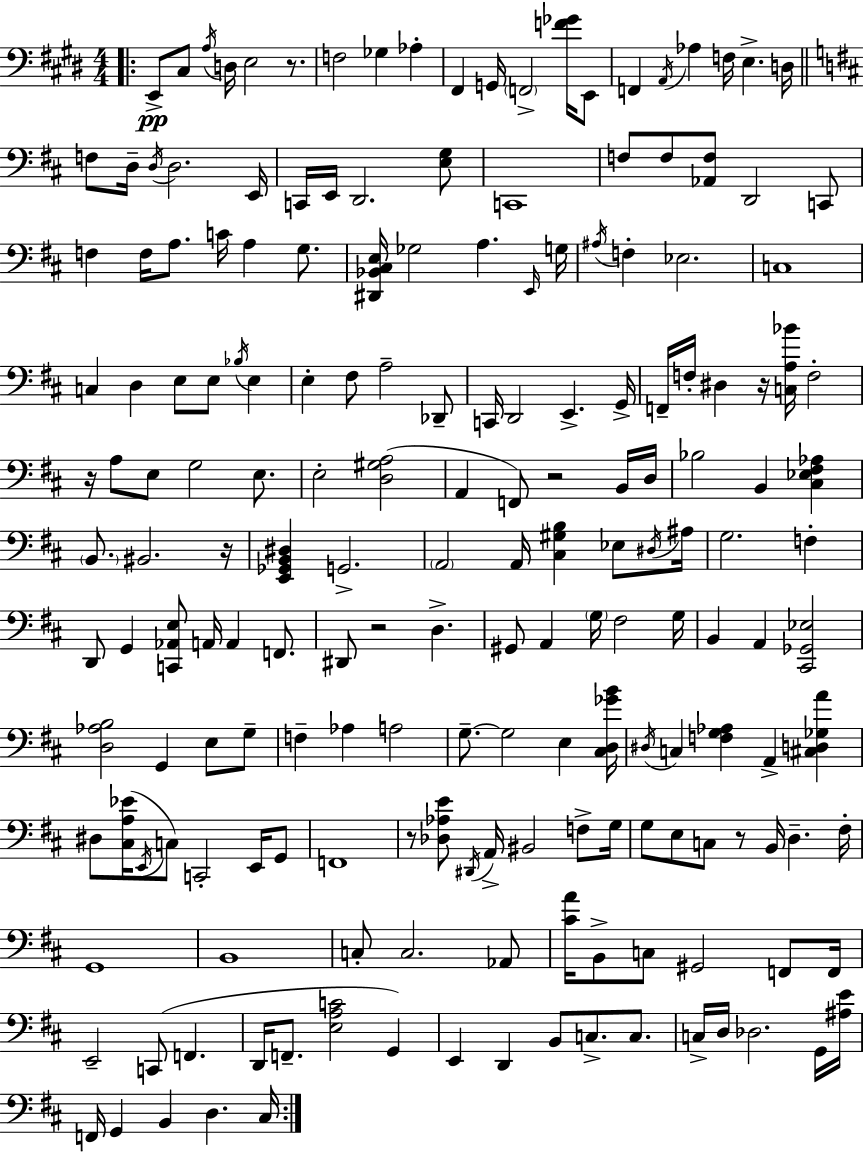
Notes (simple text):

E2/e C#3/e {A3/s} D3/s E3/h R/e. F3/h Gb3/q Ab3/q F#2/q G2/s F2/h [F4,Gb4]/s E2/e F2/q {A2/s} Ab3/q F3/s E3/q. D3/s F3/e D3/s {D3/s} D3/h. E2/s C2/s E2/s D2/h. [E3,G3]/e C2/w F3/e F3/e [Ab2,F3]/e D2/h C2/e F3/q F3/s A3/e. C4/s A3/q G3/e. [D#2,Bb2,C#3,E3]/s Gb3/h A3/q. {E2/s} G3/s {A#3/s} F3/q Eb3/h. C3/w C3/q D3/q E3/e E3/e {Bb3/s} E3/q E3/q F#3/e A3/h Db2/e C2/s D2/h E2/q. G2/s F2/s F3/s D#3/q R/s [C3,A3,Bb4]/s F3/h R/s A3/e E3/e G3/h E3/e. E3/h [D3,G#3,A3]/h A2/q F2/e R/h B2/s D3/s Bb3/h B2/q [C#3,Eb3,F#3,Ab3]/q B2/e. B#2/h. R/s [E2,Gb2,B2,D#3]/q G2/h. A2/h A2/s [C#3,G#3,B3]/q Eb3/e {D#3/s} A#3/s G3/h. F3/q D2/e G2/q [C2,Ab2,E3]/e A2/s A2/q F2/e. D#2/e R/h D3/q. G#2/e A2/q G3/s F#3/h G3/s B2/q A2/q [C#2,Gb2,Eb3]/h [D3,Ab3,B3]/h G2/q E3/e G3/e F3/q Ab3/q A3/h G3/e. G3/h E3/q [C#3,D3,Gb4,B4]/s {D#3/s} C3/q [F3,G3,Ab3]/q A2/q [C#3,D3,Gb3,A4]/q D#3/e [C#3,A3,Eb4]/s {E2/s} C3/e C2/h E2/s G2/e F2/w R/e [Db3,Ab3,E4]/e {D#2/s} A2/s B#2/h F3/e G3/s G3/e E3/e C3/e R/e B2/s D3/q. F#3/s G2/w B2/w C3/e C3/h. Ab2/e [C#4,A4]/s B2/e C3/e G#2/h F2/e F2/s E2/h C2/e F2/q. D2/s F2/e. [E3,A3,C4]/h G2/q E2/q D2/q B2/e C3/e. C3/e. C3/s D3/s Db3/h. G2/s [A#3,E4]/s F2/s G2/q B2/q D3/q. C#3/s